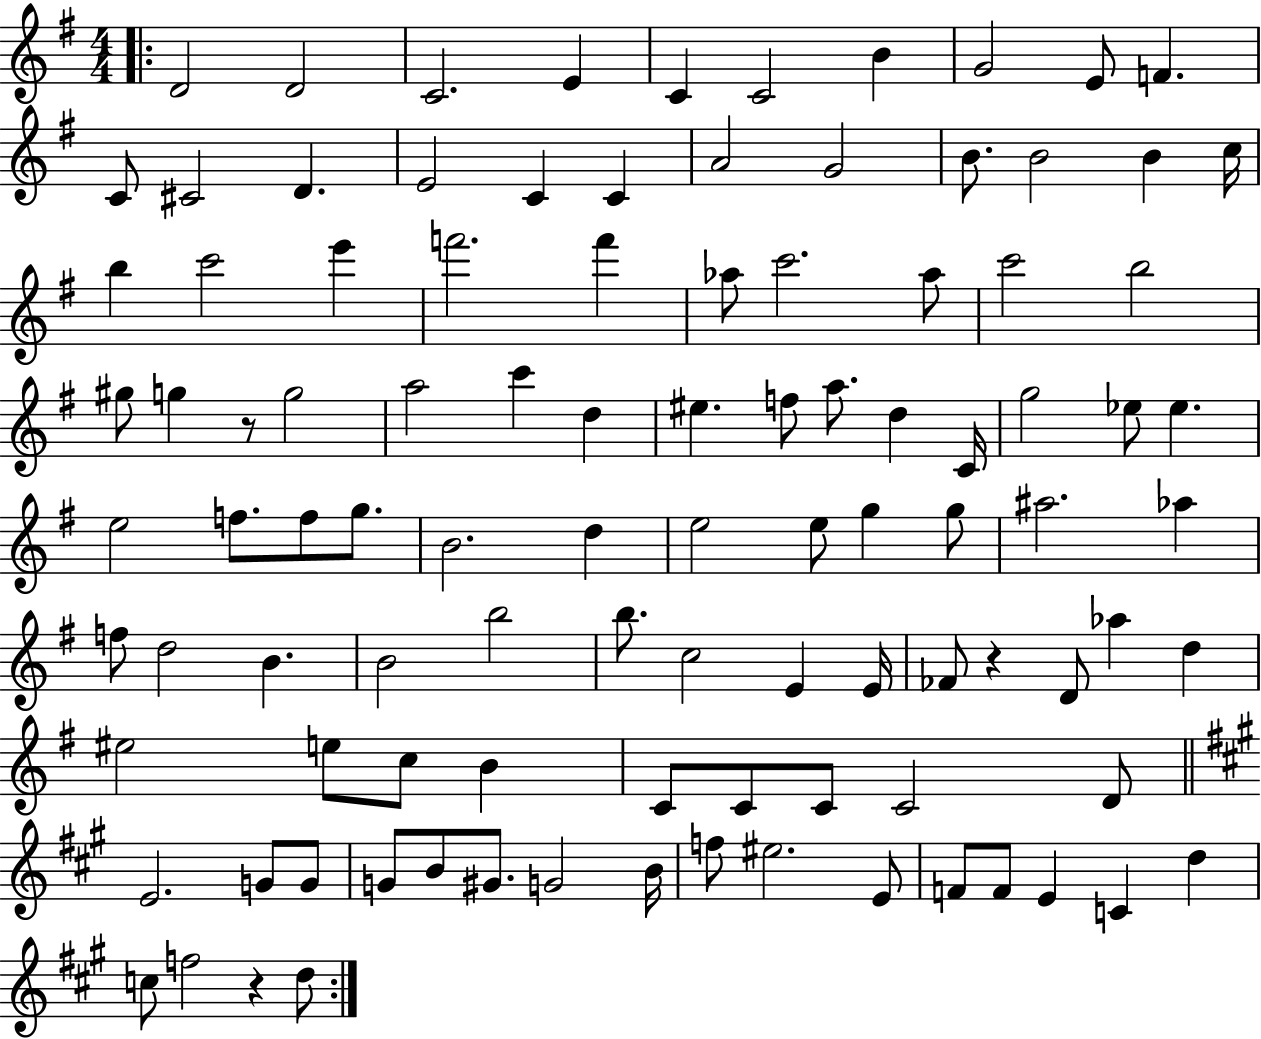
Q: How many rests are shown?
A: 3